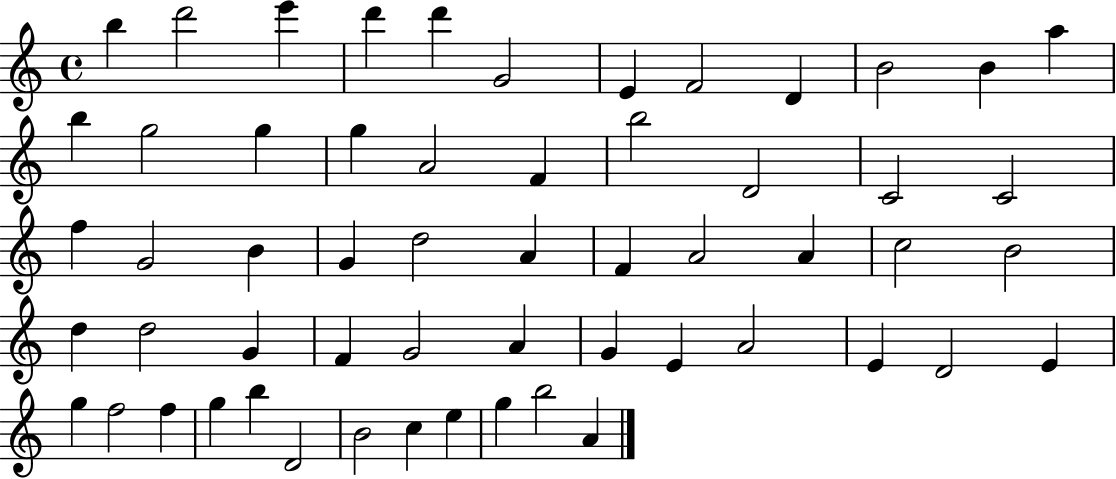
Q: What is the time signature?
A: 4/4